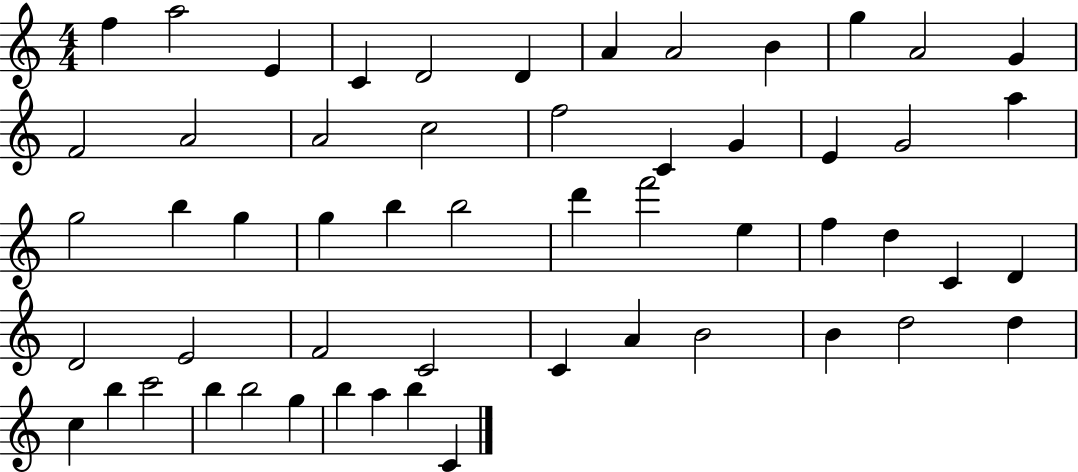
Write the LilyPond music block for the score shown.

{
  \clef treble
  \numericTimeSignature
  \time 4/4
  \key c \major
  f''4 a''2 e'4 | c'4 d'2 d'4 | a'4 a'2 b'4 | g''4 a'2 g'4 | \break f'2 a'2 | a'2 c''2 | f''2 c'4 g'4 | e'4 g'2 a''4 | \break g''2 b''4 g''4 | g''4 b''4 b''2 | d'''4 f'''2 e''4 | f''4 d''4 c'4 d'4 | \break d'2 e'2 | f'2 c'2 | c'4 a'4 b'2 | b'4 d''2 d''4 | \break c''4 b''4 c'''2 | b''4 b''2 g''4 | b''4 a''4 b''4 c'4 | \bar "|."
}